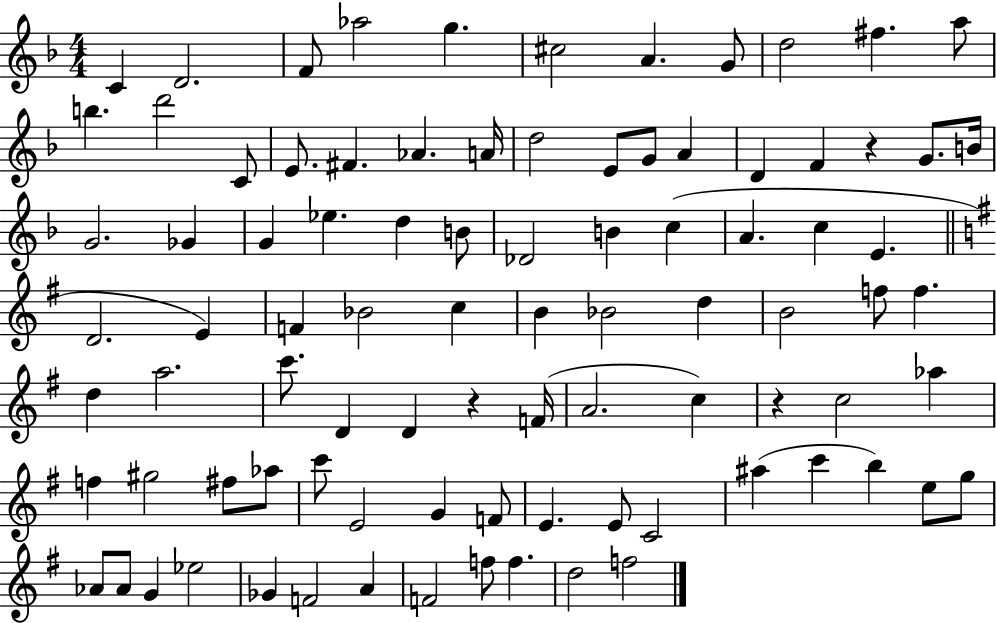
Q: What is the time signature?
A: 4/4